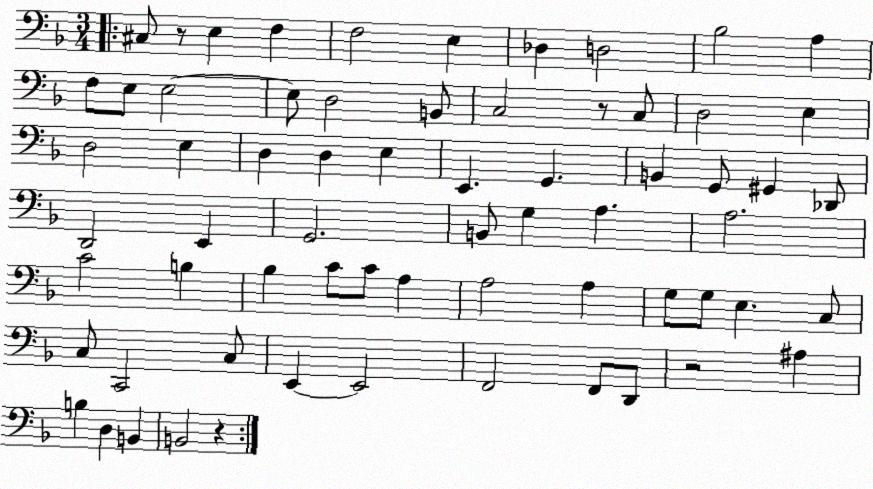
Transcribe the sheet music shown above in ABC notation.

X:1
T:
M:3/4
L:1/8
K:F clef=bass
|: ^C, z E,2 F,2 | F,4 E,2 | _D,2 =D,4 | B,4 A,2 |
F, E, E,4- | E, D,4 =B,, | C,4 z C, | D,4 E,2 |
D,4 E,2 | D,2 D,2 E,2 | E,,3 G,,3 | =B,,2 G,, ^G,,2 _D,, |
D,,4 E,,2 | G,,6 | =B,, G,2 A,3 | A,6 |
C4 =B,2 | B,2 C C A,2 | A,4 A,2 | G, G, E,3 C, |
C, C,,4 C, | E,,2- E,,4 | F,,4 F,, D,, | z4 ^A,2 |
=B,2 D,2 =B,,2 | =B,,4 z2 :|